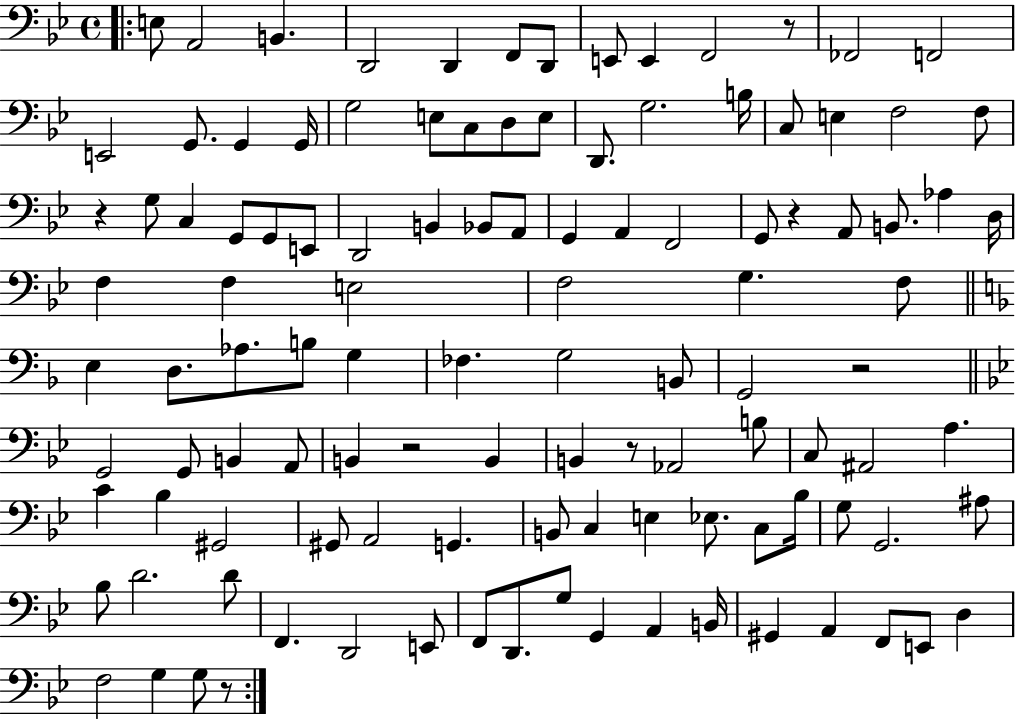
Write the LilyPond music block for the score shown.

{
  \clef bass
  \time 4/4
  \defaultTimeSignature
  \key bes \major
  \repeat volta 2 { \bar ".|:" e8 a,2 b,4. | d,2 d,4 f,8 d,8 | e,8 e,4 f,2 r8 | fes,2 f,2 | \break e,2 g,8. g,4 g,16 | g2 e8 c8 d8 e8 | d,8. g2. b16 | c8 e4 f2 f8 | \break r4 g8 c4 g,8 g,8 e,8 | d,2 b,4 bes,8 a,8 | g,4 a,4 f,2 | g,8 r4 a,8 b,8. aes4 d16 | \break f4 f4 e2 | f2 g4. f8 | \bar "||" \break \key f \major e4 d8. aes8. b8 g4 | fes4. g2 b,8 | g,2 r2 | \bar "||" \break \key bes \major g,2 g,8 b,4 a,8 | b,4 r2 b,4 | b,4 r8 aes,2 b8 | c8 ais,2 a4. | \break c'4 bes4 gis,2 | gis,8 a,2 g,4. | b,8 c4 e4 ees8. c8 bes16 | g8 g,2. ais8 | \break bes8 d'2. d'8 | f,4. d,2 e,8 | f,8 d,8. g8 g,4 a,4 b,16 | gis,4 a,4 f,8 e,8 d4 | \break f2 g4 g8 r8 | }
}